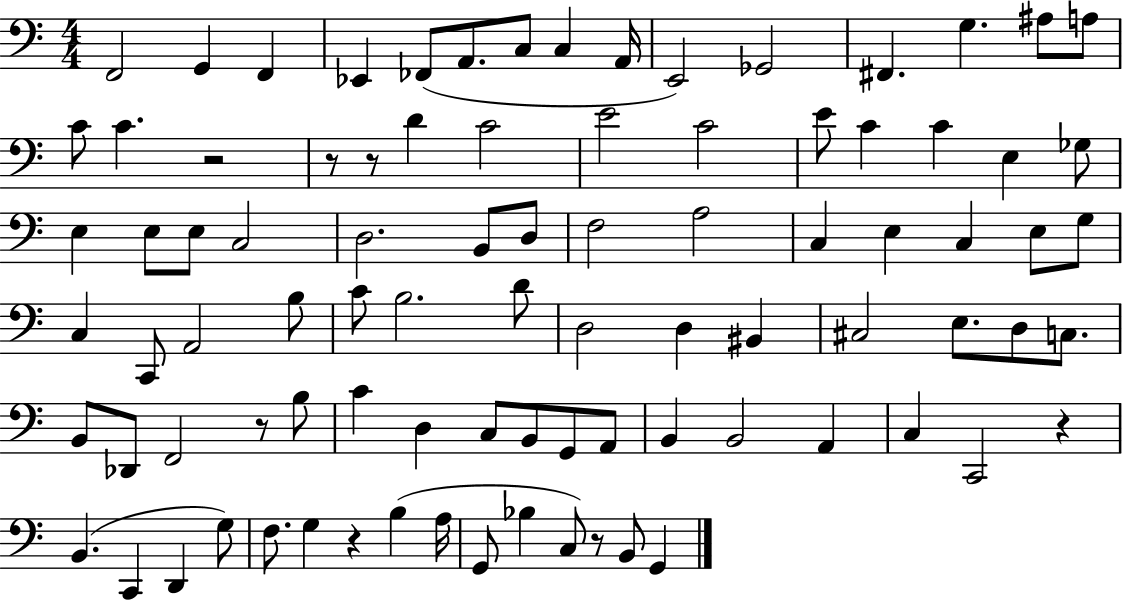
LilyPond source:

{
  \clef bass
  \numericTimeSignature
  \time 4/4
  \key c \major
  f,2 g,4 f,4 | ees,4 fes,8( a,8. c8 c4 a,16 | e,2) ges,2 | fis,4. g4. ais8 a8 | \break c'8 c'4. r2 | r8 r8 d'4 c'2 | e'2 c'2 | e'8 c'4 c'4 e4 ges8 | \break e4 e8 e8 c2 | d2. b,8 d8 | f2 a2 | c4 e4 c4 e8 g8 | \break c4 c,8 a,2 b8 | c'8 b2. d'8 | d2 d4 bis,4 | cis2 e8. d8 c8. | \break b,8 des,8 f,2 r8 b8 | c'4 d4 c8 b,8 g,8 a,8 | b,4 b,2 a,4 | c4 c,2 r4 | \break b,4.( c,4 d,4 g8) | f8. g4 r4 b4( a16 | g,8 bes4 c8) r8 b,8 g,4 | \bar "|."
}